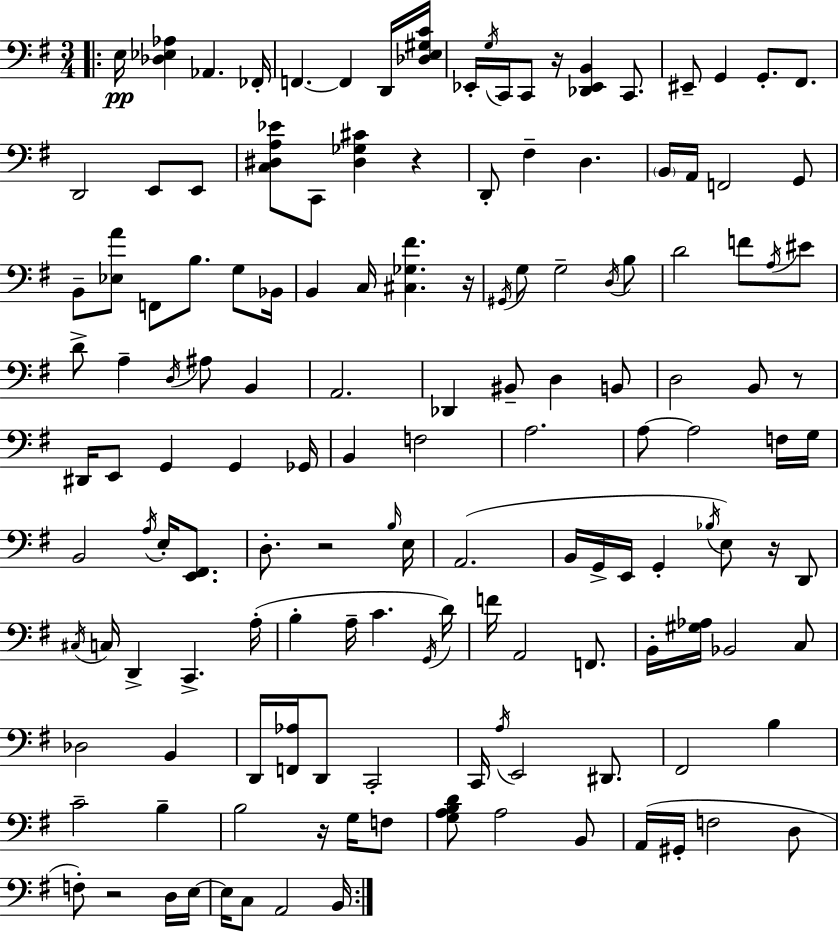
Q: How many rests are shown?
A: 8